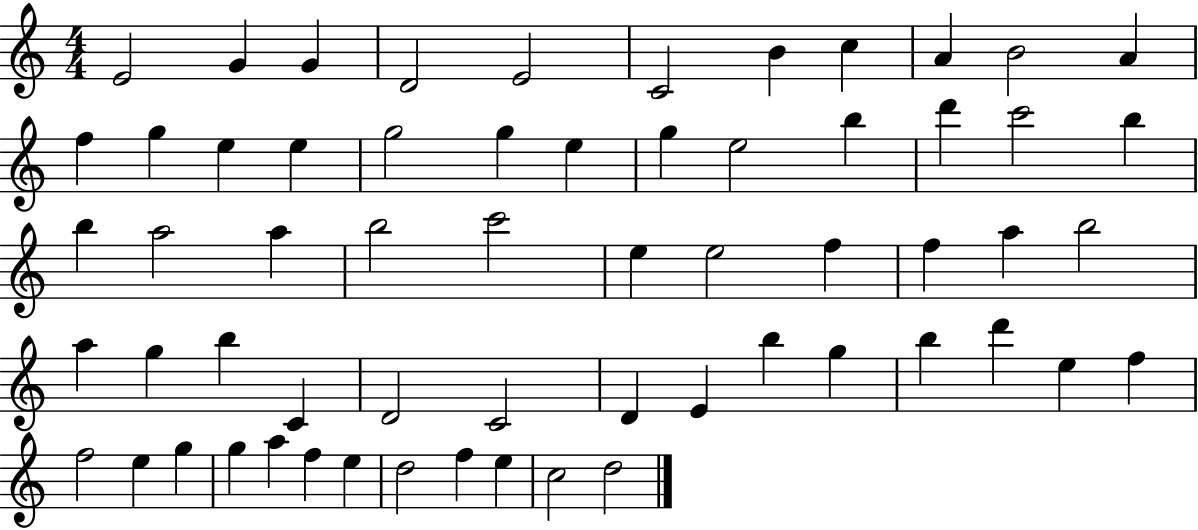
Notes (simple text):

E4/h G4/q G4/q D4/h E4/h C4/h B4/q C5/q A4/q B4/h A4/q F5/q G5/q E5/q E5/q G5/h G5/q E5/q G5/q E5/h B5/q D6/q C6/h B5/q B5/q A5/h A5/q B5/h C6/h E5/q E5/h F5/q F5/q A5/q B5/h A5/q G5/q B5/q C4/q D4/h C4/h D4/q E4/q B5/q G5/q B5/q D6/q E5/q F5/q F5/h E5/q G5/q G5/q A5/q F5/q E5/q D5/h F5/q E5/q C5/h D5/h